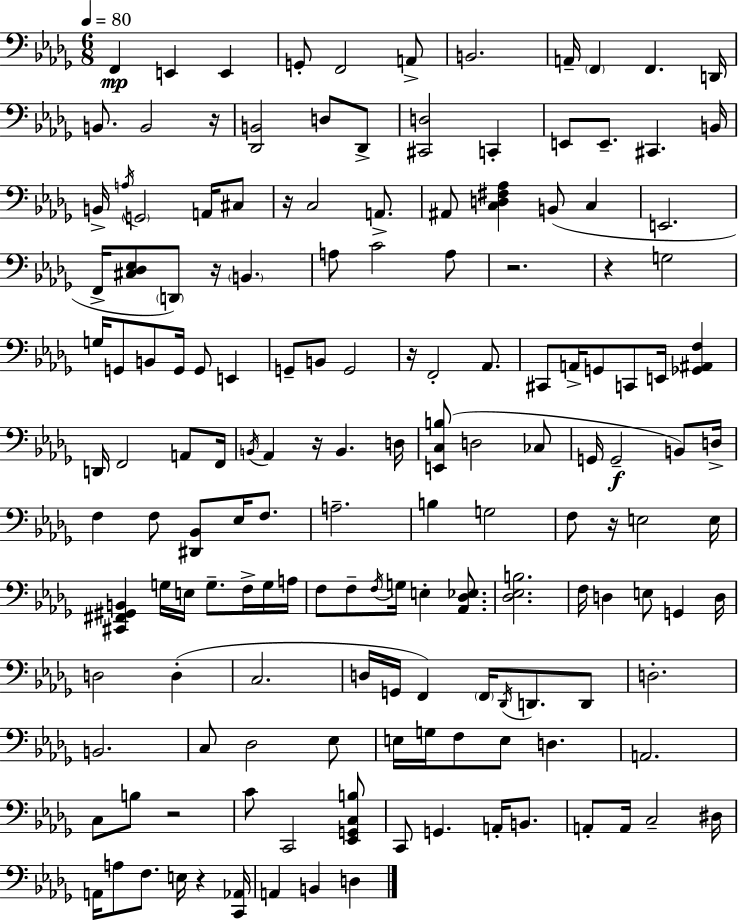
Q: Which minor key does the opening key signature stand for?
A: Bb minor